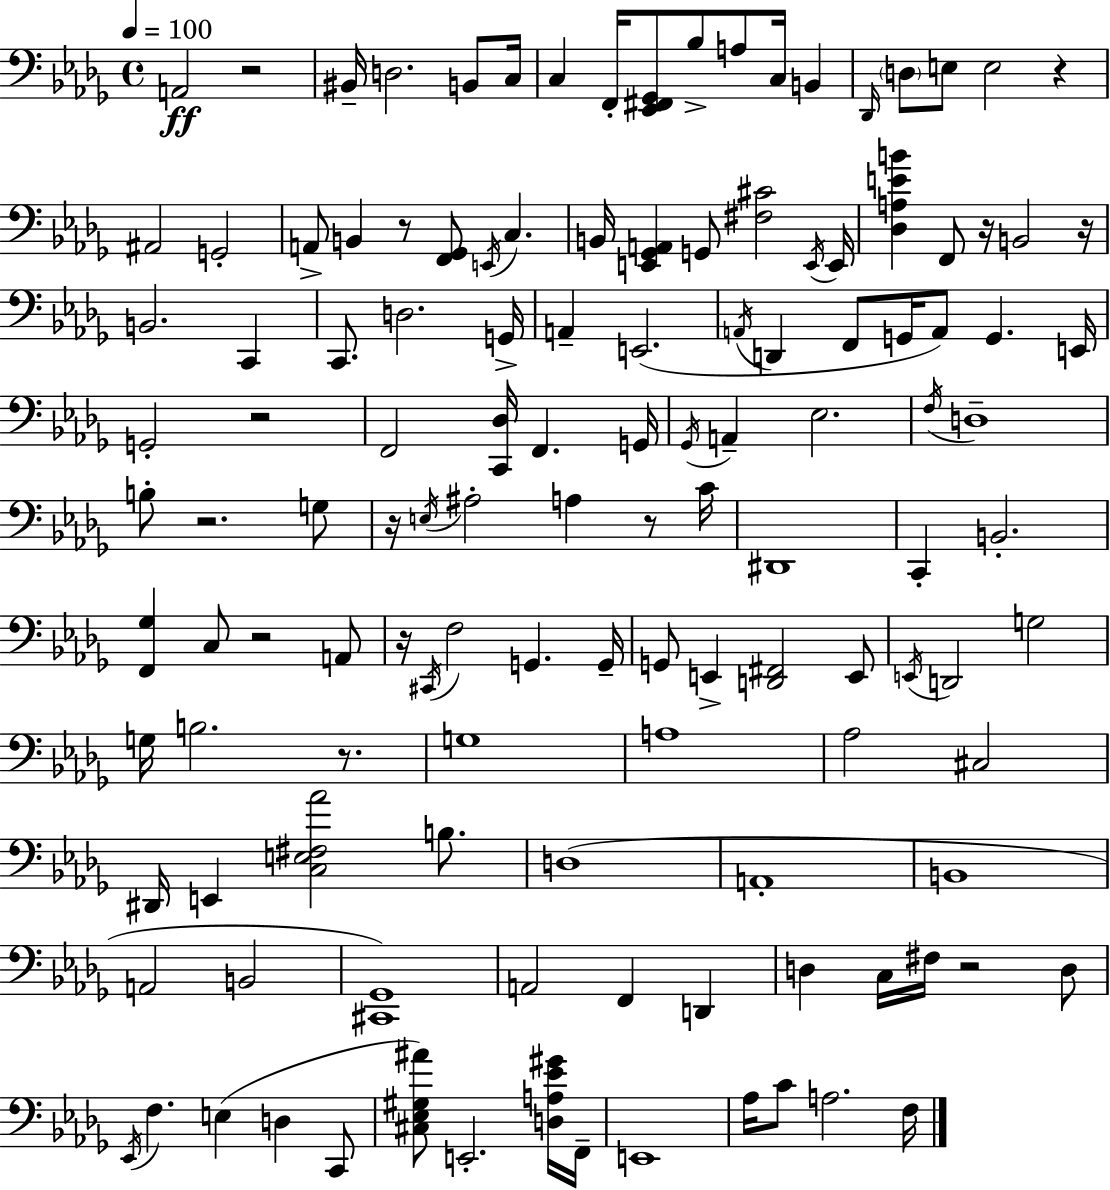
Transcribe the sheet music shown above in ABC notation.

X:1
T:
M:C
L:1/8
Q:1/4=100
K:Bbm clef=bass
!ff!=A,,4 z4 | !tenuto!^B,,/2 =D,6 =B,, C,/2 | C,2 .F,,/2 [E,,^F,,G,,] !accent!B, =A, C,/2 =B,,2 | {D,,/2} =D, =E, =E,4 z2 |
^A,,4 .=G,,4 | !accent!=A,, =B,,2 z [F,,G,,] {/=E,,/2} C,3 | =B,,/2 [=E,,G,,=A,,]2 =G,, [^F,^C]4 {/=E,,/2} =E,,/2 | [D,=A,=E=B]2 F,, z/2 =B,,4 z/2 |
=B,,6 C,,2 | C,,3/2 =D,6 !accent!=G,,/2 | !tenuto!=A,,2 (=E,,6 | {/=A,,/2} =D,,2 F,, =G,,/2 =A,,) =G,,3 =E,,/2 |
.=G,,4 z4 | F,,4 [C,,D,]/2 F,,3 =G,,/2 | {/G,,/2} !tenuto!=A,,2 E,6 | {/F,/2} !tenuto!=D,8 |
.=B, z6 =G, | z/2 {/=E,/2} .^A,4 =A,2 z C/2 | ^D,,8 | .C,,2 .=B,,6 |
[F,,G,]2 C, z4 =A,, | z/2 {/^C,,/2} F,4 =G,,3 !tenuto!=G,,/2 | =G,, !accent!=E,,2 [=D,,^F,,]4 =E,, | {/=E,,/2} =D,,4 =G,4 |
=G,/2 =B,6 z3/2 | =G,8 | =A,8 | A,4 ^C,4 |
^D,,/2 =E,,2 [C,=E,^F,A]4 =B,3/2 | (=D,8 | .=A,,8 | =B,,8 |
=A,,4 =B,,4 | [^C,,G,,]8) | =A,,4 F,,2 =D,,2 | =D,2 C,/2 ^F,/2 z4 =D, |
{/E,,/2} F,3 (=E,2 =D,2 C,, | [^C,E,^G,^A]) .=E,,6 [=D,=A,_E^G]/2 !tenuto!F,,/2 | =E,,8 | A,/2 C =A,6 F,/2 |]